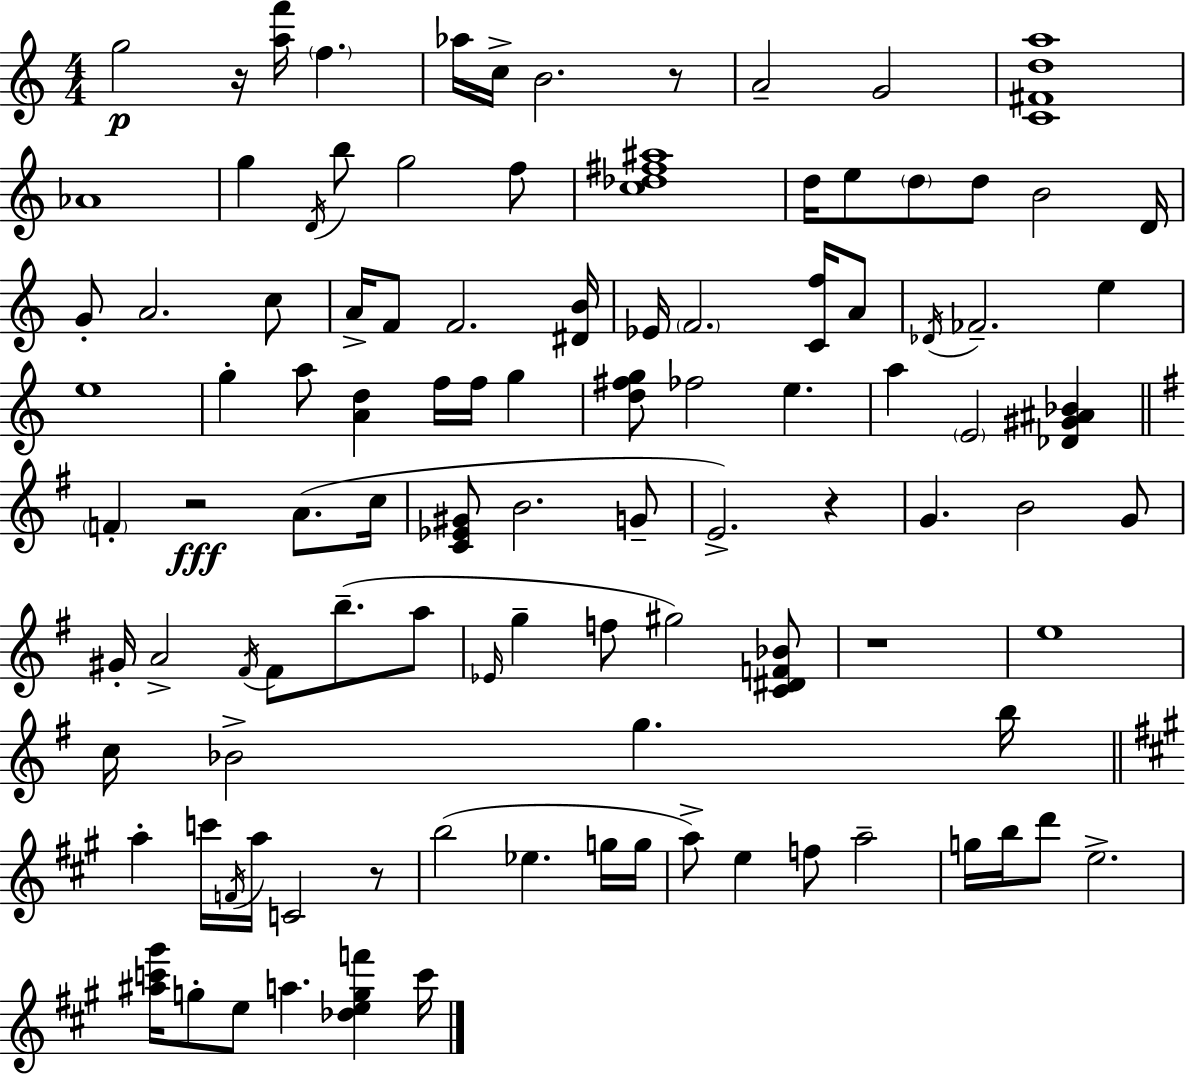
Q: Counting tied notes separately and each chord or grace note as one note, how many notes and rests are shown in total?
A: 104